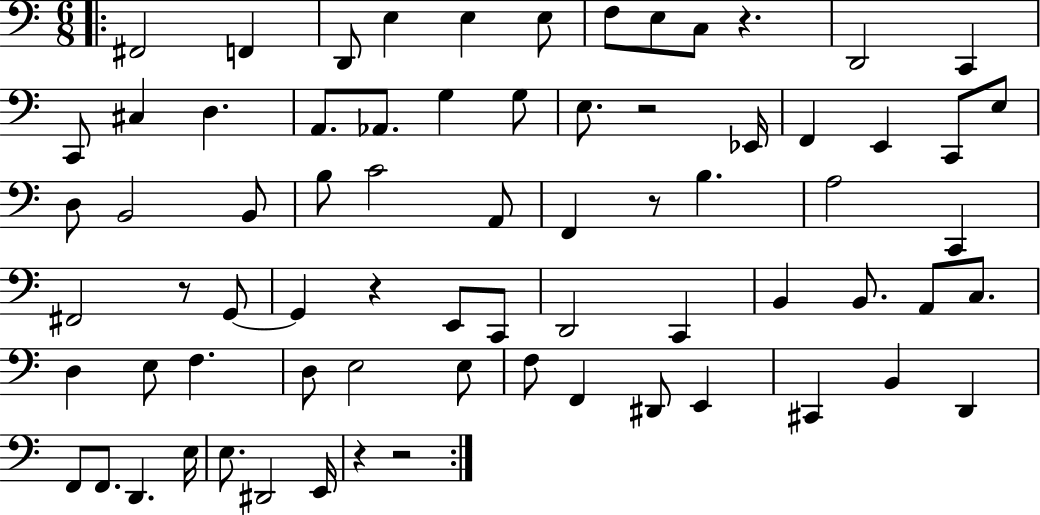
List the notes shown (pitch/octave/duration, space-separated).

F#2/h F2/q D2/e E3/q E3/q E3/e F3/e E3/e C3/e R/q. D2/h C2/q C2/e C#3/q D3/q. A2/e. Ab2/e. G3/q G3/e E3/e. R/h Eb2/s F2/q E2/q C2/e E3/e D3/e B2/h B2/e B3/e C4/h A2/e F2/q R/e B3/q. A3/h C2/q F#2/h R/e G2/e G2/q R/q E2/e C2/e D2/h C2/q B2/q B2/e. A2/e C3/e. D3/q E3/e F3/q. D3/e E3/h E3/e F3/e F2/q D#2/e E2/q C#2/q B2/q D2/q F2/e F2/e. D2/q. E3/s E3/e. D#2/h E2/s R/q R/h